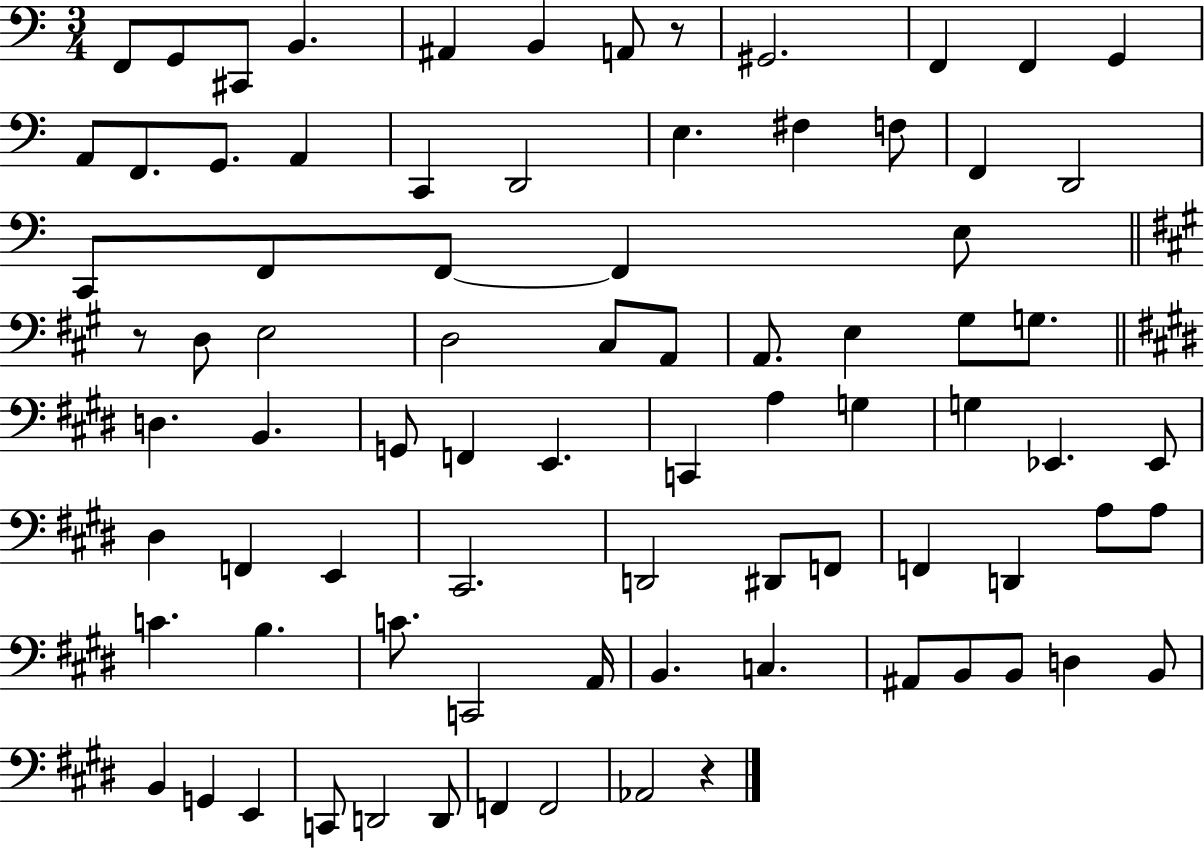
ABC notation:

X:1
T:
M:3/4
L:1/8
K:C clef=bass
F,, G,, ^C,, B,,3 | ^A,,2 B,,2 =A,, z | ^G,,6 | F,,2 F,,2 G,,2 |
A,, F,,3/2 G,,3/2 A,,2 | C,,2 D,,4 | E,3 ^F,2 =F, | F,,2 D,,4 |
C,, F,, F,,- F,,2 E, ||
K:A clef=bass
z D, E,4 | D,4 C, A,, | A,,3/2 E,2 G, =G,3/2 ||
K:E clef=bass
=D,3 B,,3 | =G,, =F,,2 E,,3 | =C,,2 A,2 =G,2 | =G,2 _E,,3 _E,, |
D,2 =F,,2 E,,2 | C,,6 | =D,,4 ^D,, =F,, | =F,,2 =D,,2 A, A, |
=C3 B,3 | =C3/2 =C,,4 A,,/2 | B,,3 =C,3 | ^A,, B,, B,, =D,2 B,, |
B,,2 =G,,2 E,,2 | =C,, =D,,4 =D,, | =F,,2 =F,,4 | _A,,4 z2 |]